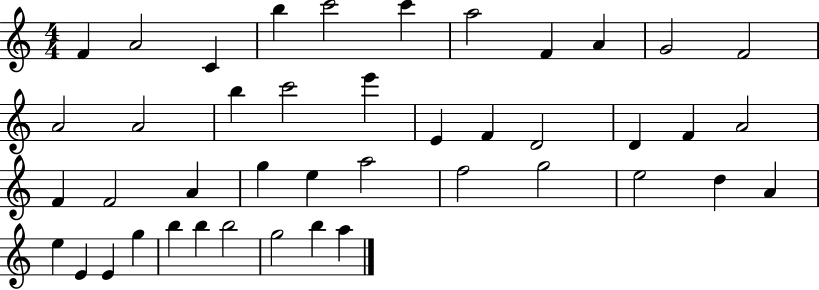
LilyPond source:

{
  \clef treble
  \numericTimeSignature
  \time 4/4
  \key c \major
  f'4 a'2 c'4 | b''4 c'''2 c'''4 | a''2 f'4 a'4 | g'2 f'2 | \break a'2 a'2 | b''4 c'''2 e'''4 | e'4 f'4 d'2 | d'4 f'4 a'2 | \break f'4 f'2 a'4 | g''4 e''4 a''2 | f''2 g''2 | e''2 d''4 a'4 | \break e''4 e'4 e'4 g''4 | b''4 b''4 b''2 | g''2 b''4 a''4 | \bar "|."
}